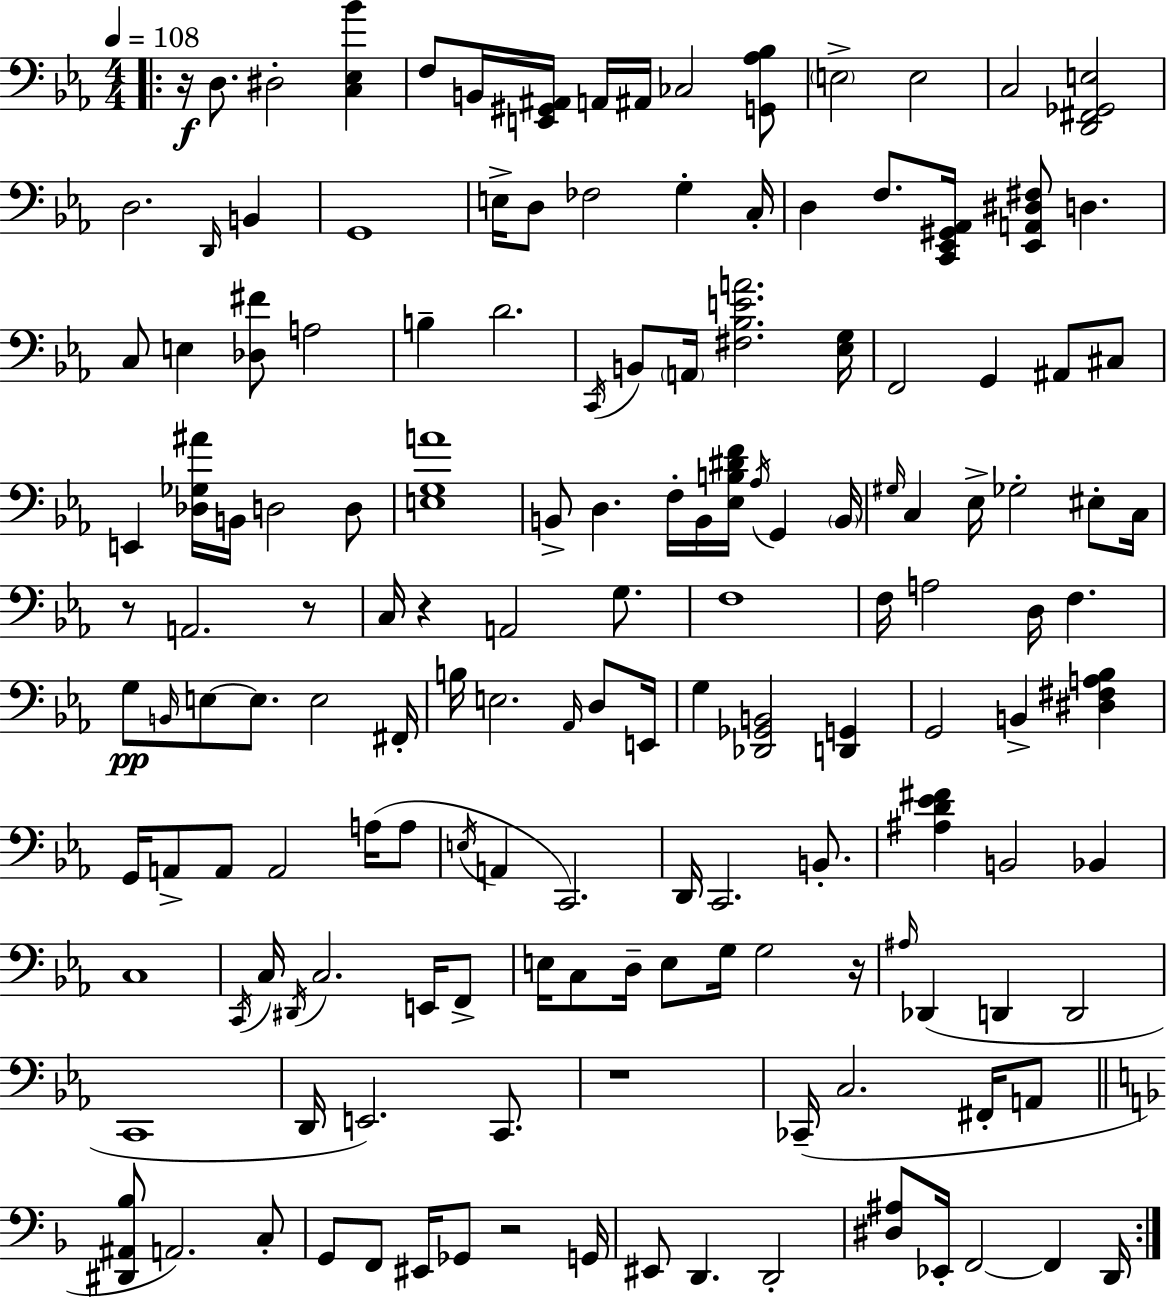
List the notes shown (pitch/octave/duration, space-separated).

R/s D3/e. D#3/h [C3,Eb3,Bb4]/q F3/e B2/s [E2,G#2,A#2]/s A2/s A#2/s Cb3/h [G2,Ab3,Bb3]/e E3/h E3/h C3/h [D2,F#2,Gb2,E3]/h D3/h. {D2/s} B2/q G2/w E3/s D3/e Fb3/h G3/q C3/s D3/q F3/e. [C2,Eb2,G#2,Ab2]/s [Eb2,A2,D#3,F#3]/e D3/q. C3/e E3/q [Db3,F#4]/e A3/h B3/q D4/h. {C2/s} B2/e A2/s [F#3,Bb3,E4,A4]/h. [Eb3,G3]/s F2/h G2/q A#2/e C#3/e E2/q [Db3,Gb3,A#4]/s B2/s D3/h D3/e [E3,G3,A4]/w B2/e D3/q. F3/s B2/s [Eb3,B3,D#4,F4]/s {Ab3/s} G2/q B2/s {G#3/s} C3/q Eb3/s Gb3/h E#3/e C3/s R/e A2/h. R/e C3/s R/q A2/h G3/e. F3/w F3/s A3/h D3/s F3/q. G3/e {B2/s} E3/e E3/e. E3/h F#2/s B3/s E3/h. {Ab2/s} D3/e E2/s G3/q [Db2,Gb2,B2]/h [D2,G2]/q G2/h B2/q [D#3,F#3,A3,Bb3]/q G2/s A2/e A2/e A2/h A3/s A3/e {E3/s} A2/q C2/h. D2/s C2/h. B2/e. [A#3,D4,Eb4,F#4]/q B2/h Bb2/q C3/w {C2/s} C3/s {D#2/s} C3/h. E2/s F2/e E3/s C3/e D3/s E3/e G3/s G3/h R/s {A#3/s} Db2/q D2/q D2/h C2/w D2/s E2/h. C2/e. R/w Cb2/s C3/h. F#2/s A2/e [D#2,A#2,Bb3]/e A2/h. C3/e G2/e F2/e E#2/s Gb2/e R/h G2/s E#2/e D2/q. D2/h [D#3,A#3]/e Eb2/s F2/h F2/q D2/s